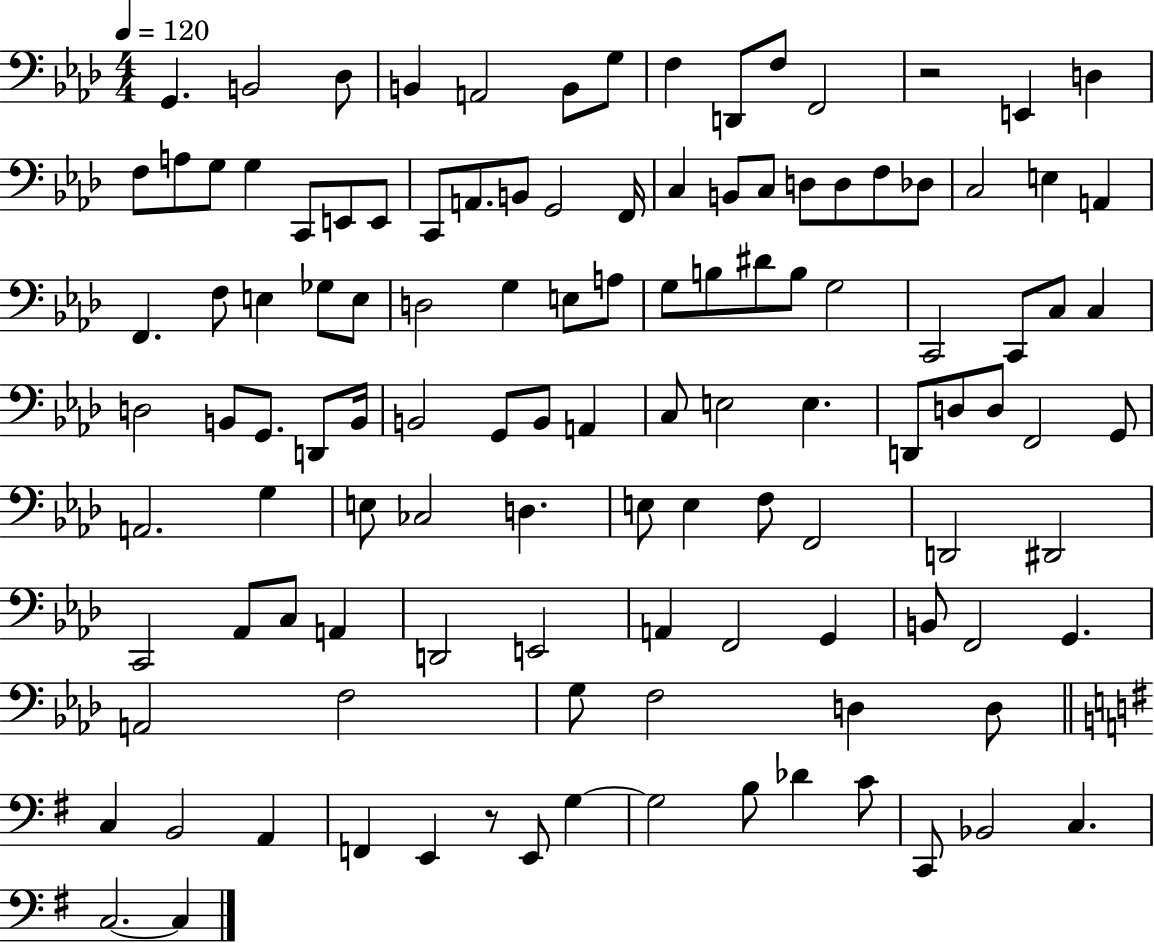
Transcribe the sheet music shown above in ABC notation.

X:1
T:
M:4/4
L:1/8
Q:1/4=120
K:Ab clef=bass
G,,3 =B,,4 D, | =B,,2 =A,,4 =B,, G, | F,2 =D,, F, F,,4 | z4 =E,,2 =D,2 |
F, =A, G, G,2 C,, =E,, =E,, | C,, =A,,3/2 =B,, G,,4 F,,/2 | C,2 =B,, C, =D, =D, F, _D, | C,4 =E,2 =A,,2 |
F,,3 F, =E,2 _G, =E, | =D,4 G,2 =E, =A, | G, =B, ^D =B, G,4 | C,,4 C,, C, C,2 |
=D,4 =B,, G,,3/2 =D,, =B,,/2 | =B,,4 G,, =B,, =A,,2 | C, =E,4 =E,3 | =D,, =D, =D, F,,4 G,, |
=A,,6 G,2 | =E, _C,4 =D,3 | =E, =E,2 F, F,,4 | =D,,4 ^D,,4 |
C,,4 A,, C, =A,,2 | =D,,4 =E,,4 | =A,,2 F,,4 G,,2 | =B,, F,,4 G,,3 |
=A,,4 F,4 | G, F,4 =D,2 =D, ||
K:G clef=bass
C,2 B,,4 A,,2 | =F,,2 E,,2 z E,, G,2- | G,4 B, _D2 C | C,, _B,,4 C,3 |
C,6- C,2 |]